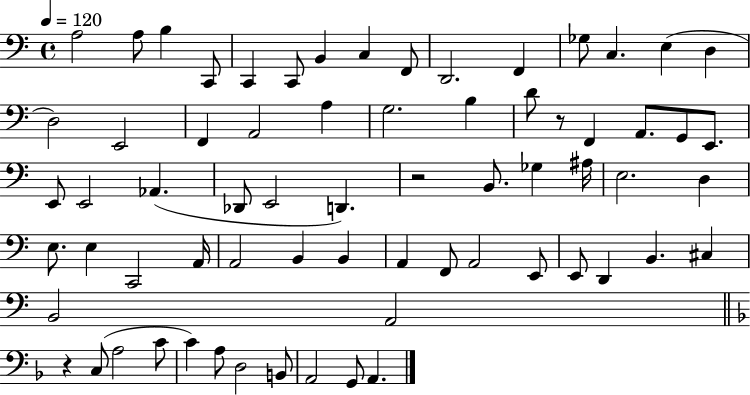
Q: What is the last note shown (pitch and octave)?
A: A2